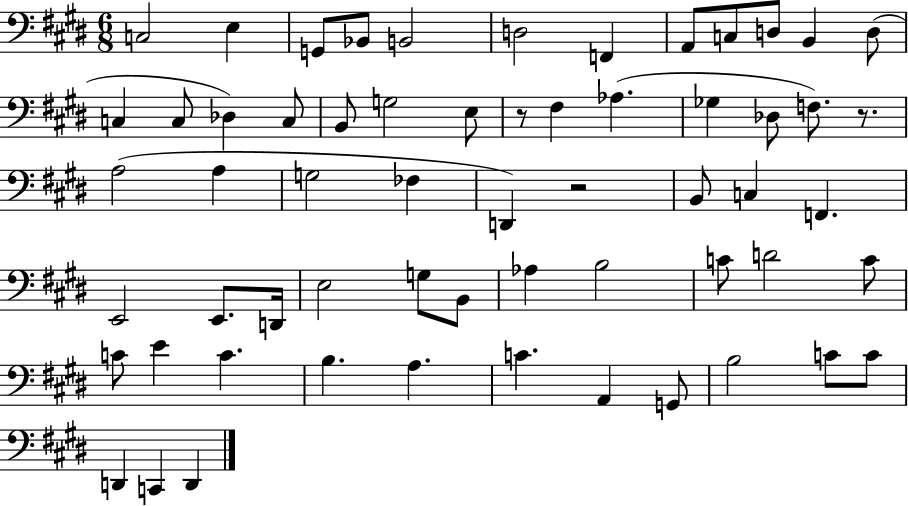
X:1
T:
M:6/8
L:1/8
K:E clef=bass
=C,4 E,2 | =G,, _B,, =B,,4 | =D,4 =F,,2 | A,, =C, =D, B,,2 (=D, |
=C,2 =C, _D,2) =C, | B,, =G,4 E, | z F,2 (_A,3 | _G,2 _D, =F,3/2) z3/2 |
(A,4 A,2 | =G,4 _F,2 | =D,,2) z4 | B,, =C,2 =F,,3 |
E,,4 E,,3/2 =D,,/2 | E,4 =G, B,, | _A,2 B,4 | =C =D4 =C |
=C E2 =C3 | B,3 A,3 | =C3 A,,2 =G,, | B,4 =C =C |
=D,,2 =C,,2 =D,,2 |]